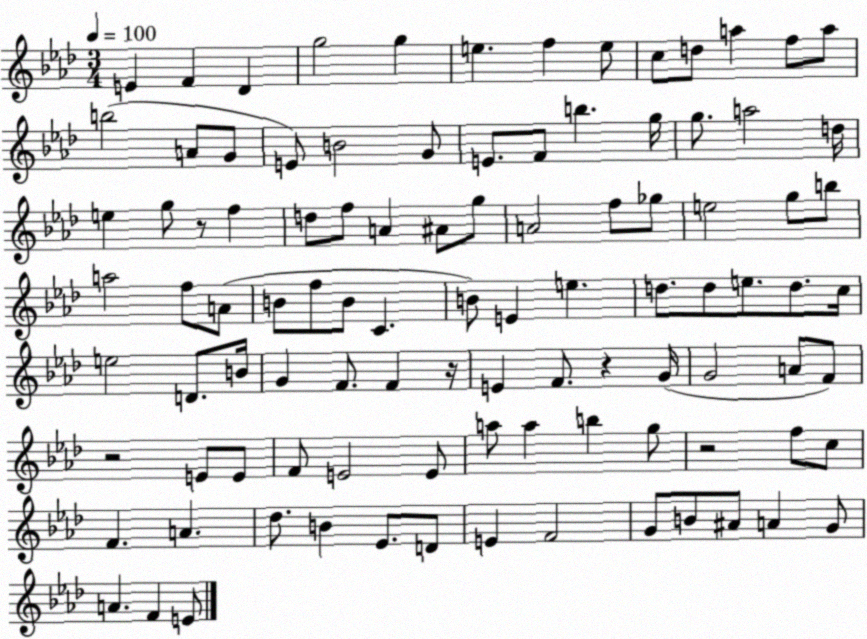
X:1
T:
M:3/4
L:1/8
Q:1/4=100
K:Ab
=E2 F2 D2 | g4 g2 | =e3 f2 =e | c =d =a2 f =a |
(=b4 =A G | =E) =B4 G | =E3/2 F =b3 g/2 | g3/2 =a4 =d/2 |
=e2 g z f2 | =d f =A2 ^A g | =A4 f _g | =e4 g =b |
=a4 f (=A | =B f =B C3 | =B) =E2 =e3 | =d3/2 =d =e3/2 =d3/2 c/2 |
=e4 =D3/2 =B/2 | G2 F3/2 F2 z/2 | =E2 F3/2 z2 (G/2 | G4 =A F) |
z4 =E =E | F =E4 =E | =a =a2 =b2 g | z4 f c |
F3 =A3 | d3/2 =B2 E3/2 =D | =E2 F4 | G =B ^A =A2 G |
=A3 F2 =E |]